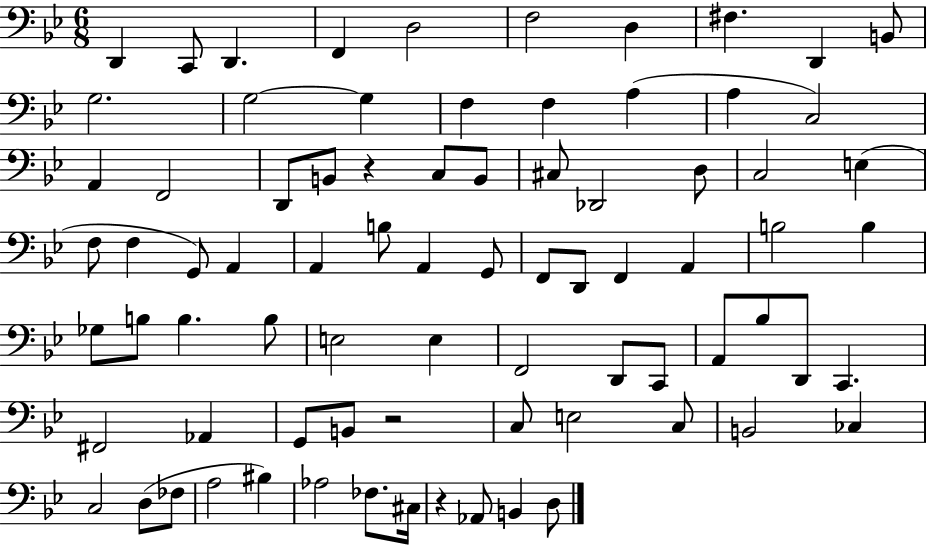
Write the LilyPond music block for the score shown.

{
  \clef bass
  \numericTimeSignature
  \time 6/8
  \key bes \major
  d,4 c,8 d,4. | f,4 d2 | f2 d4 | fis4. d,4 b,8 | \break g2. | g2~ g4 | f4 f4 a4( | a4 c2) | \break a,4 f,2 | d,8 b,8 r4 c8 b,8 | cis8 des,2 d8 | c2 e4( | \break f8 f4 g,8) a,4 | a,4 b8 a,4 g,8 | f,8 d,8 f,4 a,4 | b2 b4 | \break ges8 b8 b4. b8 | e2 e4 | f,2 d,8 c,8 | a,8 bes8 d,8 c,4. | \break fis,2 aes,4 | g,8 b,8 r2 | c8 e2 c8 | b,2 ces4 | \break c2 d8( fes8 | a2 bis4) | aes2 fes8. cis16 | r4 aes,8 b,4 d8 | \break \bar "|."
}